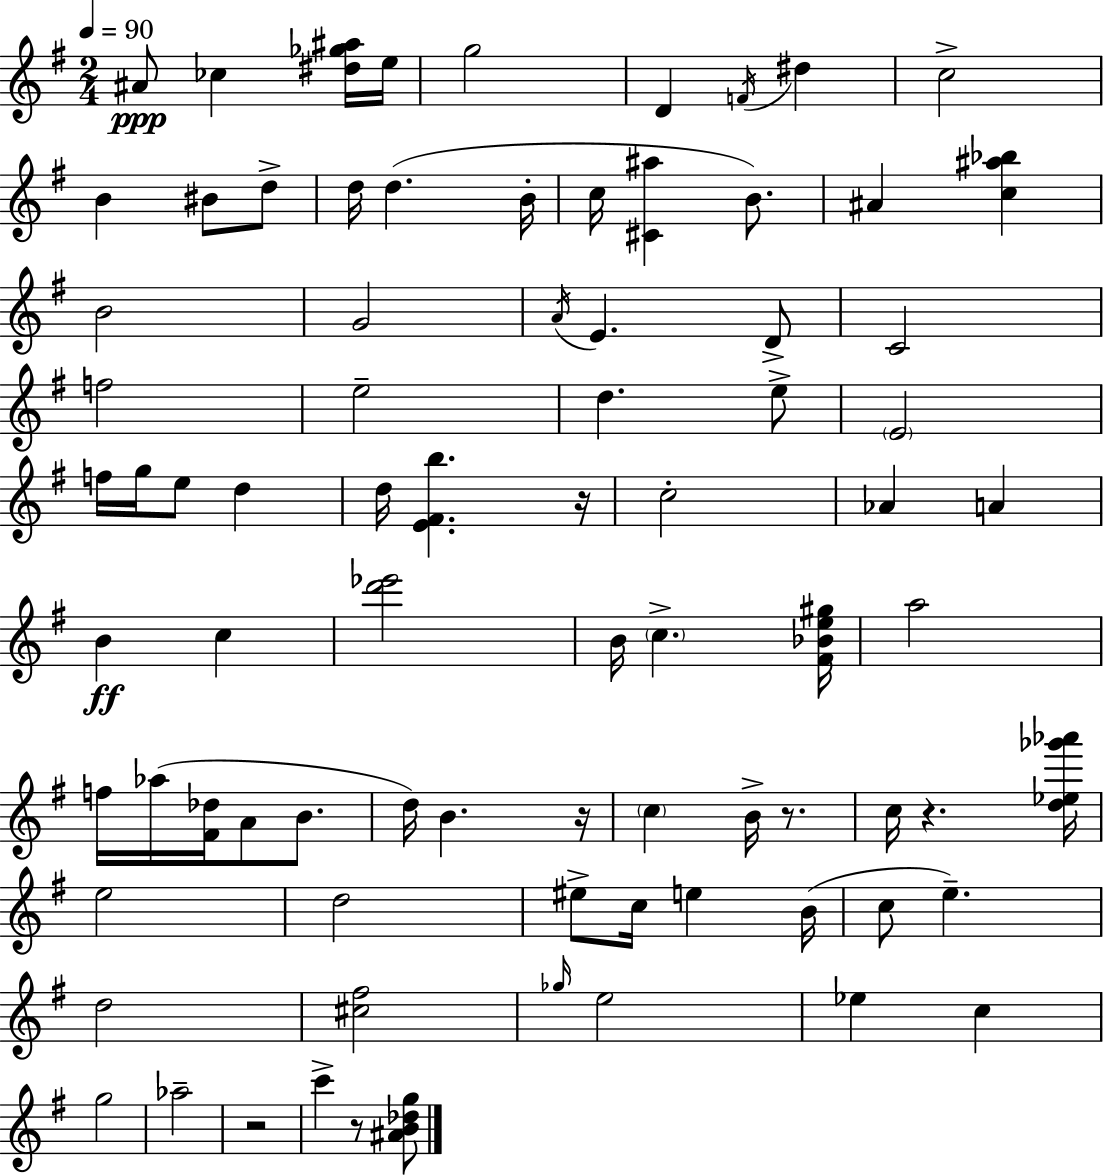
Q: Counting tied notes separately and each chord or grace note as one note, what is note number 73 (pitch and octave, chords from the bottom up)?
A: G5